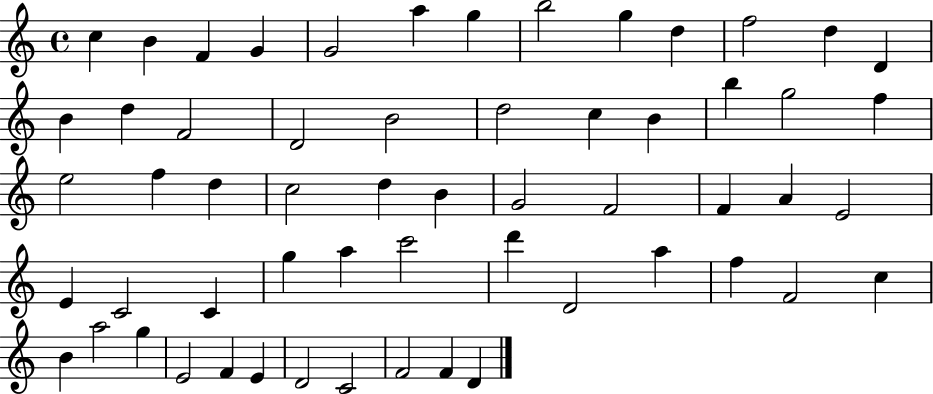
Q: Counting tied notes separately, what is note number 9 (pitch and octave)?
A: G5